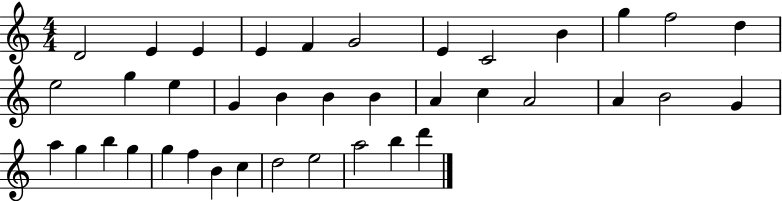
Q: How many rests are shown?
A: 0